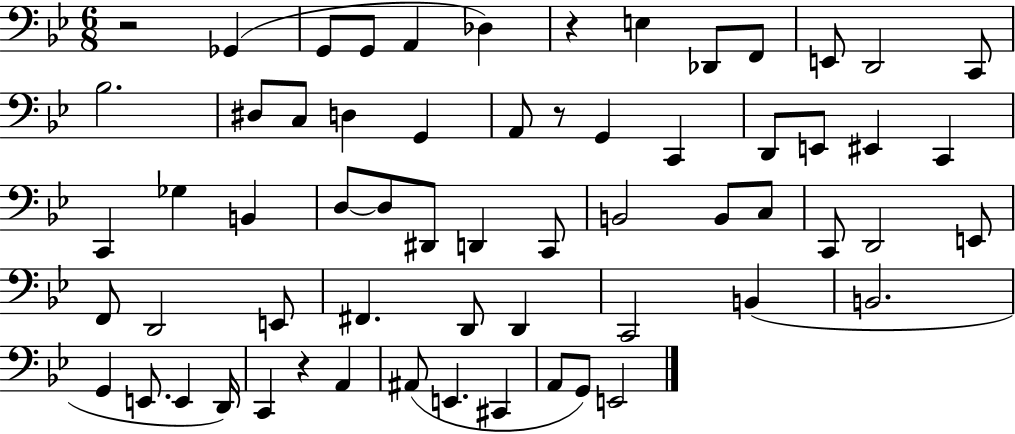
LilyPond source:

{
  \clef bass
  \numericTimeSignature
  \time 6/8
  \key bes \major
  r2 ges,4( | g,8 g,8 a,4 des4) | r4 e4 des,8 f,8 | e,8 d,2 c,8 | \break bes2. | dis8 c8 d4 g,4 | a,8 r8 g,4 c,4 | d,8 e,8 eis,4 c,4 | \break c,4 ges4 b,4 | d8~ d8 dis,8 d,4 c,8 | b,2 b,8 c8 | c,8 d,2 e,8 | \break f,8 d,2 e,8 | fis,4. d,8 d,4 | c,2 b,4( | b,2. | \break g,4 e,8. e,4 d,16) | c,4 r4 a,4 | ais,8( e,4. cis,4 | a,8 g,8) e,2 | \break \bar "|."
}